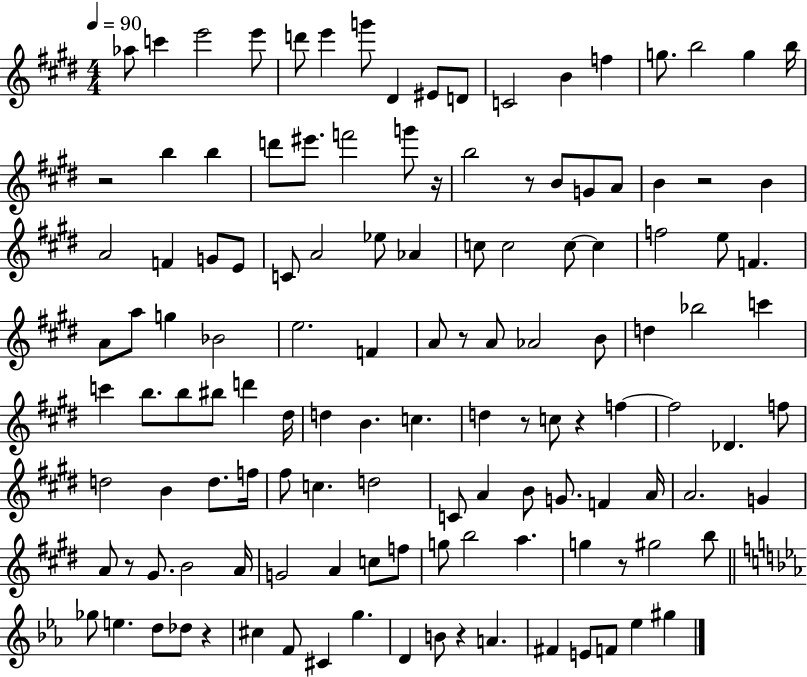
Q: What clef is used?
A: treble